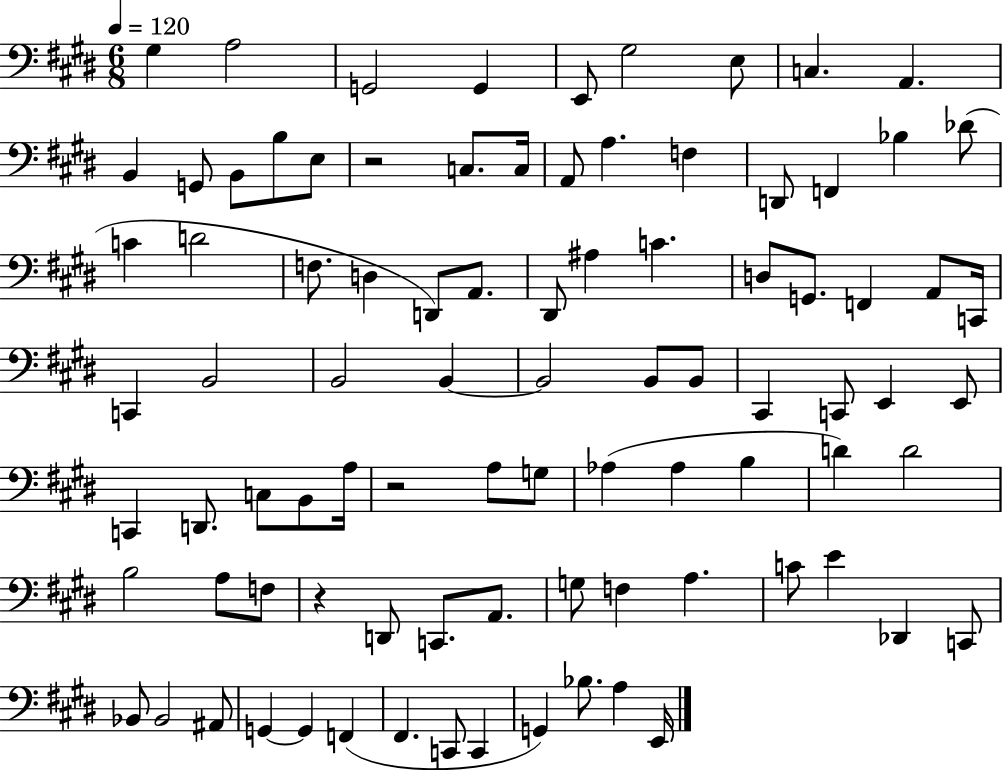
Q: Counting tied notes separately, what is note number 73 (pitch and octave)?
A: C2